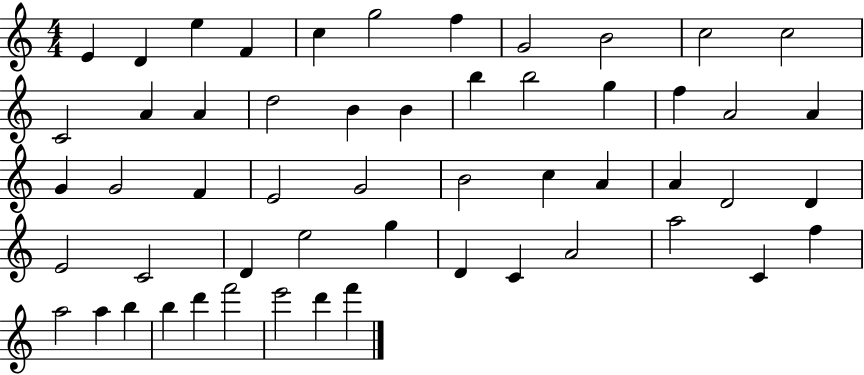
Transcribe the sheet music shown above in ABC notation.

X:1
T:
M:4/4
L:1/8
K:C
E2 D2 e2 F2 | c2 g4 f2 | G4 B4 | c4 c4 |
C4 A2 A2 | d4 B2 B2 | b2 b4 g2 | f2 A4 A2 |
G2 G4 F2 | E4 G4 | B4 c2 A2 | A2 D4 D2 |
E4 C4 | D2 e4 g2 | D2 C2 A4 | a4 C2 f2 |
a4 a2 b2 | b2 d'2 f'4 | e'4 d'2 f'2 |]